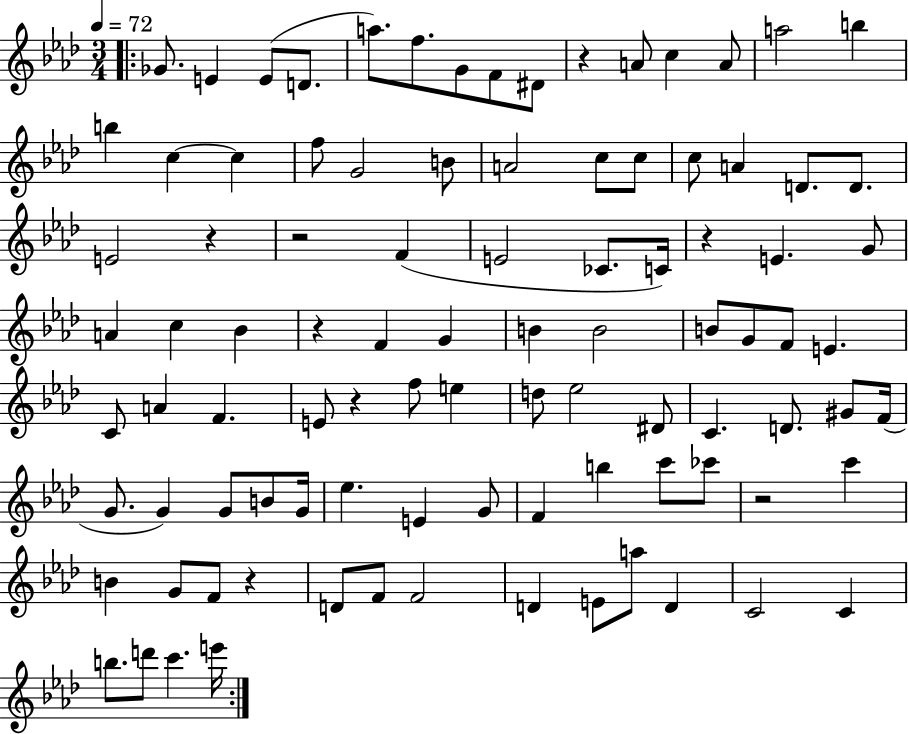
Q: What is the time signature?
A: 3/4